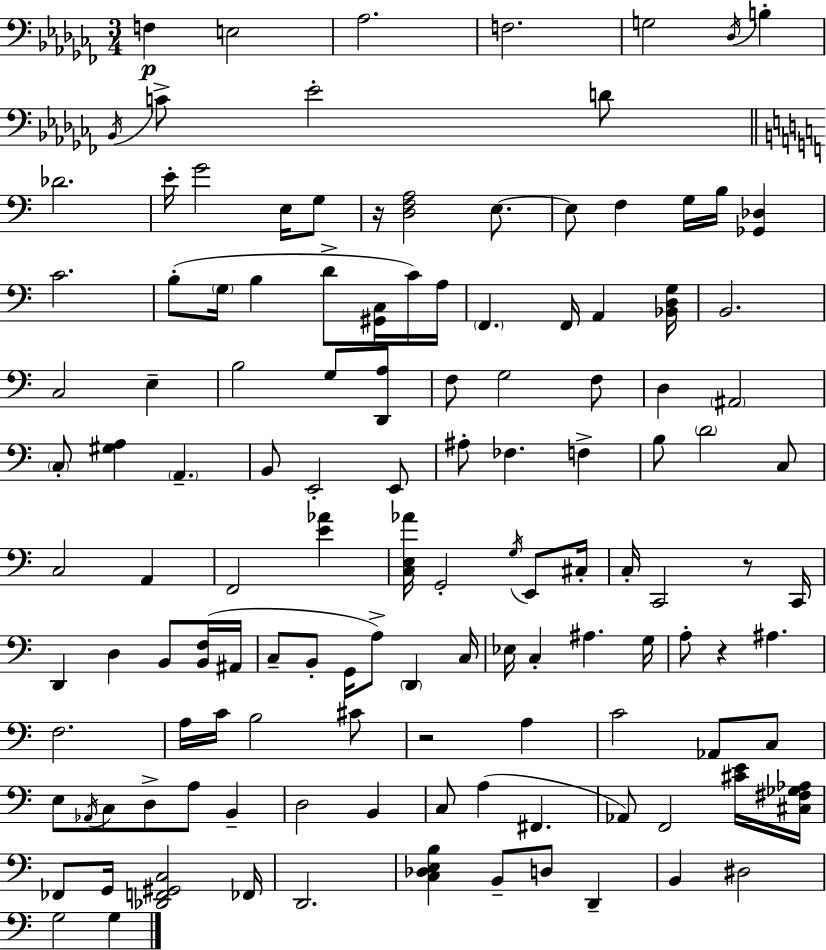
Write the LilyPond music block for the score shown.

{
  \clef bass
  \numericTimeSignature
  \time 3/4
  \key aes \minor
  f4\p e2 | aes2. | f2. | g2 \acciaccatura { des16 } b4-. | \break \acciaccatura { bes,16 } c'8-> ees'2-. d'8 | \bar "||" \break \key a \minor des'2. | e'16-. g'2 e16 g8 | r16 <d f a>2 e8.~ | e8 f4 g16 b16 <ges, des>4 | \break c'2. | b8-.( \parenthesize g16 b4 d'8-> <gis, c>16 c'16) a16 | \parenthesize f,4. f,16 a,4 <bes, d g>16 | b,2. | \break c2 e4-- | b2 g8 <d, a>8 | f8 g2 f8 | d4 \parenthesize ais,2 | \break \parenthesize c8-. <gis a>4 \parenthesize a,4.-- | b,8 e,2-. e,8 | ais8-. fes4. f4-> | b8 \parenthesize d'2 c8 | \break c2 a,4 | f,2 <e' aes'>4 | <c e aes'>16 g,2-. \acciaccatura { g16 } e,8 cis16-. | c16-. c,2 r8 c,16 | \break d,4 d4 b,8 <b, f>16( ais,16 | c8-- b,8-. g,16 a8->) \parenthesize d,4 c16 | ees16 c4-. ais4. g16 | a8-. r4 ais4. | \break f2. | a16 c'16 b2 cis'8 | r2 a4 | c'2 aes,8 c8 | \break e8 \acciaccatura { aes,16 } c8 d8-> a8 b,4-- | d2 b,4 | c8 a4( fis,4. | aes,8) f,2 <cis' e'>16 <cis fis ges aes>16 | \break fes,8 g,16 <des, f, gis, c>2 fes,16 | d,2. | <c des e b>4 b,8-- d8 d,4-- | b,4 dis2 | \break g2 g4 | \bar "|."
}